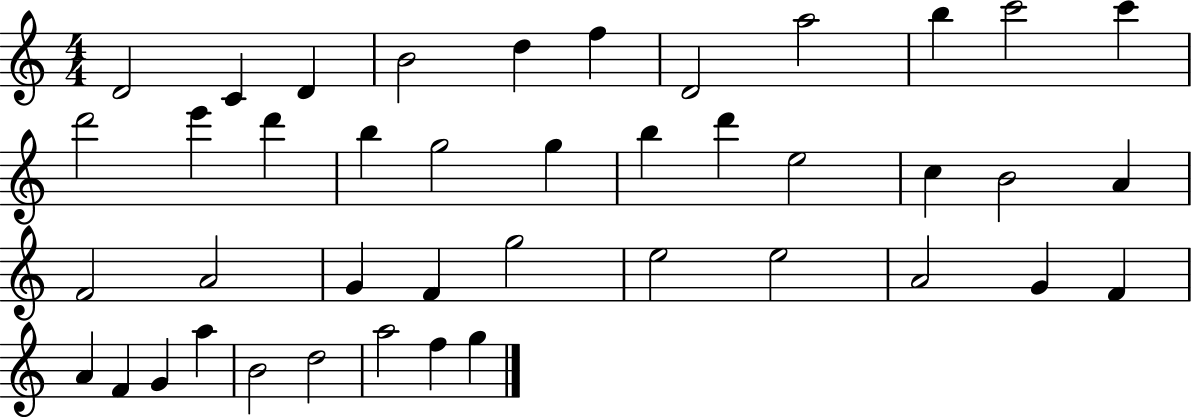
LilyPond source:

{
  \clef treble
  \numericTimeSignature
  \time 4/4
  \key c \major
  d'2 c'4 d'4 | b'2 d''4 f''4 | d'2 a''2 | b''4 c'''2 c'''4 | \break d'''2 e'''4 d'''4 | b''4 g''2 g''4 | b''4 d'''4 e''2 | c''4 b'2 a'4 | \break f'2 a'2 | g'4 f'4 g''2 | e''2 e''2 | a'2 g'4 f'4 | \break a'4 f'4 g'4 a''4 | b'2 d''2 | a''2 f''4 g''4 | \bar "|."
}